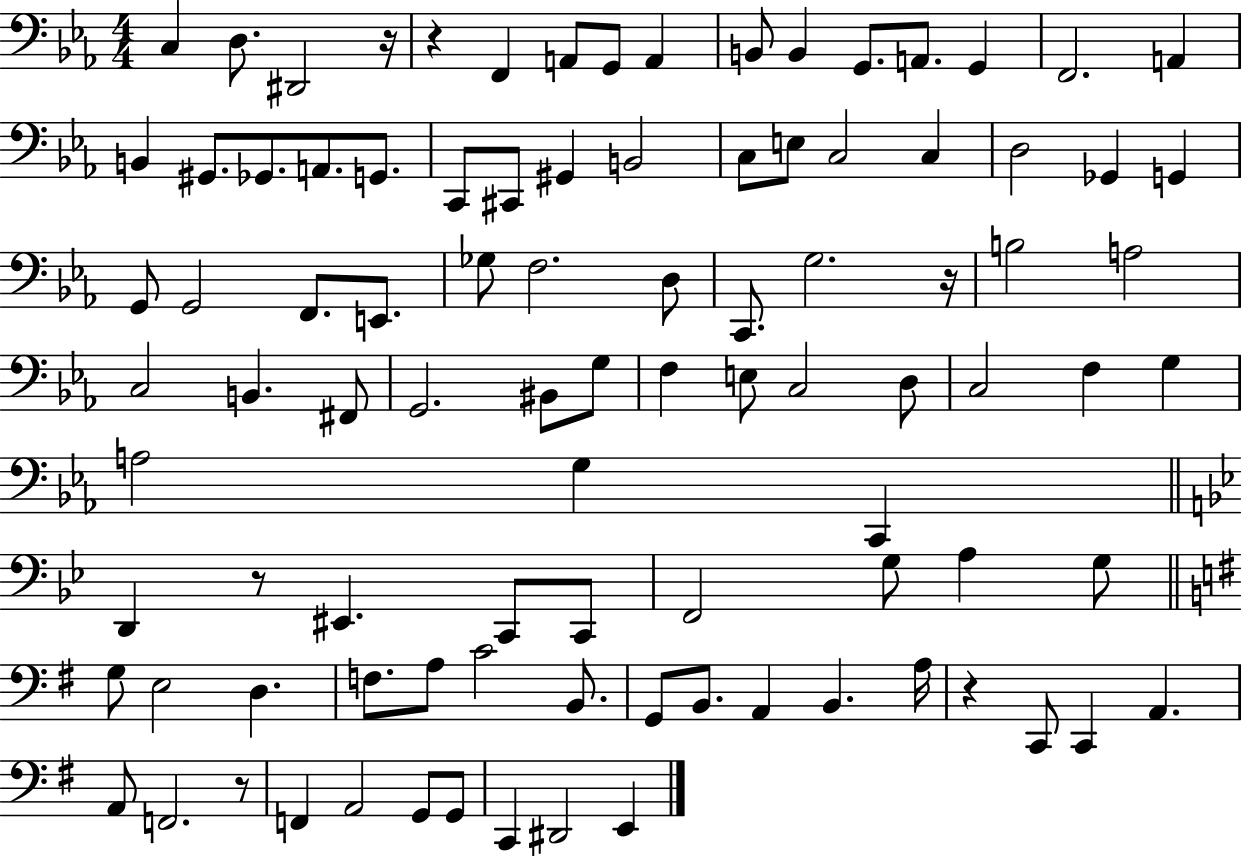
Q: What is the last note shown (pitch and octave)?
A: E2